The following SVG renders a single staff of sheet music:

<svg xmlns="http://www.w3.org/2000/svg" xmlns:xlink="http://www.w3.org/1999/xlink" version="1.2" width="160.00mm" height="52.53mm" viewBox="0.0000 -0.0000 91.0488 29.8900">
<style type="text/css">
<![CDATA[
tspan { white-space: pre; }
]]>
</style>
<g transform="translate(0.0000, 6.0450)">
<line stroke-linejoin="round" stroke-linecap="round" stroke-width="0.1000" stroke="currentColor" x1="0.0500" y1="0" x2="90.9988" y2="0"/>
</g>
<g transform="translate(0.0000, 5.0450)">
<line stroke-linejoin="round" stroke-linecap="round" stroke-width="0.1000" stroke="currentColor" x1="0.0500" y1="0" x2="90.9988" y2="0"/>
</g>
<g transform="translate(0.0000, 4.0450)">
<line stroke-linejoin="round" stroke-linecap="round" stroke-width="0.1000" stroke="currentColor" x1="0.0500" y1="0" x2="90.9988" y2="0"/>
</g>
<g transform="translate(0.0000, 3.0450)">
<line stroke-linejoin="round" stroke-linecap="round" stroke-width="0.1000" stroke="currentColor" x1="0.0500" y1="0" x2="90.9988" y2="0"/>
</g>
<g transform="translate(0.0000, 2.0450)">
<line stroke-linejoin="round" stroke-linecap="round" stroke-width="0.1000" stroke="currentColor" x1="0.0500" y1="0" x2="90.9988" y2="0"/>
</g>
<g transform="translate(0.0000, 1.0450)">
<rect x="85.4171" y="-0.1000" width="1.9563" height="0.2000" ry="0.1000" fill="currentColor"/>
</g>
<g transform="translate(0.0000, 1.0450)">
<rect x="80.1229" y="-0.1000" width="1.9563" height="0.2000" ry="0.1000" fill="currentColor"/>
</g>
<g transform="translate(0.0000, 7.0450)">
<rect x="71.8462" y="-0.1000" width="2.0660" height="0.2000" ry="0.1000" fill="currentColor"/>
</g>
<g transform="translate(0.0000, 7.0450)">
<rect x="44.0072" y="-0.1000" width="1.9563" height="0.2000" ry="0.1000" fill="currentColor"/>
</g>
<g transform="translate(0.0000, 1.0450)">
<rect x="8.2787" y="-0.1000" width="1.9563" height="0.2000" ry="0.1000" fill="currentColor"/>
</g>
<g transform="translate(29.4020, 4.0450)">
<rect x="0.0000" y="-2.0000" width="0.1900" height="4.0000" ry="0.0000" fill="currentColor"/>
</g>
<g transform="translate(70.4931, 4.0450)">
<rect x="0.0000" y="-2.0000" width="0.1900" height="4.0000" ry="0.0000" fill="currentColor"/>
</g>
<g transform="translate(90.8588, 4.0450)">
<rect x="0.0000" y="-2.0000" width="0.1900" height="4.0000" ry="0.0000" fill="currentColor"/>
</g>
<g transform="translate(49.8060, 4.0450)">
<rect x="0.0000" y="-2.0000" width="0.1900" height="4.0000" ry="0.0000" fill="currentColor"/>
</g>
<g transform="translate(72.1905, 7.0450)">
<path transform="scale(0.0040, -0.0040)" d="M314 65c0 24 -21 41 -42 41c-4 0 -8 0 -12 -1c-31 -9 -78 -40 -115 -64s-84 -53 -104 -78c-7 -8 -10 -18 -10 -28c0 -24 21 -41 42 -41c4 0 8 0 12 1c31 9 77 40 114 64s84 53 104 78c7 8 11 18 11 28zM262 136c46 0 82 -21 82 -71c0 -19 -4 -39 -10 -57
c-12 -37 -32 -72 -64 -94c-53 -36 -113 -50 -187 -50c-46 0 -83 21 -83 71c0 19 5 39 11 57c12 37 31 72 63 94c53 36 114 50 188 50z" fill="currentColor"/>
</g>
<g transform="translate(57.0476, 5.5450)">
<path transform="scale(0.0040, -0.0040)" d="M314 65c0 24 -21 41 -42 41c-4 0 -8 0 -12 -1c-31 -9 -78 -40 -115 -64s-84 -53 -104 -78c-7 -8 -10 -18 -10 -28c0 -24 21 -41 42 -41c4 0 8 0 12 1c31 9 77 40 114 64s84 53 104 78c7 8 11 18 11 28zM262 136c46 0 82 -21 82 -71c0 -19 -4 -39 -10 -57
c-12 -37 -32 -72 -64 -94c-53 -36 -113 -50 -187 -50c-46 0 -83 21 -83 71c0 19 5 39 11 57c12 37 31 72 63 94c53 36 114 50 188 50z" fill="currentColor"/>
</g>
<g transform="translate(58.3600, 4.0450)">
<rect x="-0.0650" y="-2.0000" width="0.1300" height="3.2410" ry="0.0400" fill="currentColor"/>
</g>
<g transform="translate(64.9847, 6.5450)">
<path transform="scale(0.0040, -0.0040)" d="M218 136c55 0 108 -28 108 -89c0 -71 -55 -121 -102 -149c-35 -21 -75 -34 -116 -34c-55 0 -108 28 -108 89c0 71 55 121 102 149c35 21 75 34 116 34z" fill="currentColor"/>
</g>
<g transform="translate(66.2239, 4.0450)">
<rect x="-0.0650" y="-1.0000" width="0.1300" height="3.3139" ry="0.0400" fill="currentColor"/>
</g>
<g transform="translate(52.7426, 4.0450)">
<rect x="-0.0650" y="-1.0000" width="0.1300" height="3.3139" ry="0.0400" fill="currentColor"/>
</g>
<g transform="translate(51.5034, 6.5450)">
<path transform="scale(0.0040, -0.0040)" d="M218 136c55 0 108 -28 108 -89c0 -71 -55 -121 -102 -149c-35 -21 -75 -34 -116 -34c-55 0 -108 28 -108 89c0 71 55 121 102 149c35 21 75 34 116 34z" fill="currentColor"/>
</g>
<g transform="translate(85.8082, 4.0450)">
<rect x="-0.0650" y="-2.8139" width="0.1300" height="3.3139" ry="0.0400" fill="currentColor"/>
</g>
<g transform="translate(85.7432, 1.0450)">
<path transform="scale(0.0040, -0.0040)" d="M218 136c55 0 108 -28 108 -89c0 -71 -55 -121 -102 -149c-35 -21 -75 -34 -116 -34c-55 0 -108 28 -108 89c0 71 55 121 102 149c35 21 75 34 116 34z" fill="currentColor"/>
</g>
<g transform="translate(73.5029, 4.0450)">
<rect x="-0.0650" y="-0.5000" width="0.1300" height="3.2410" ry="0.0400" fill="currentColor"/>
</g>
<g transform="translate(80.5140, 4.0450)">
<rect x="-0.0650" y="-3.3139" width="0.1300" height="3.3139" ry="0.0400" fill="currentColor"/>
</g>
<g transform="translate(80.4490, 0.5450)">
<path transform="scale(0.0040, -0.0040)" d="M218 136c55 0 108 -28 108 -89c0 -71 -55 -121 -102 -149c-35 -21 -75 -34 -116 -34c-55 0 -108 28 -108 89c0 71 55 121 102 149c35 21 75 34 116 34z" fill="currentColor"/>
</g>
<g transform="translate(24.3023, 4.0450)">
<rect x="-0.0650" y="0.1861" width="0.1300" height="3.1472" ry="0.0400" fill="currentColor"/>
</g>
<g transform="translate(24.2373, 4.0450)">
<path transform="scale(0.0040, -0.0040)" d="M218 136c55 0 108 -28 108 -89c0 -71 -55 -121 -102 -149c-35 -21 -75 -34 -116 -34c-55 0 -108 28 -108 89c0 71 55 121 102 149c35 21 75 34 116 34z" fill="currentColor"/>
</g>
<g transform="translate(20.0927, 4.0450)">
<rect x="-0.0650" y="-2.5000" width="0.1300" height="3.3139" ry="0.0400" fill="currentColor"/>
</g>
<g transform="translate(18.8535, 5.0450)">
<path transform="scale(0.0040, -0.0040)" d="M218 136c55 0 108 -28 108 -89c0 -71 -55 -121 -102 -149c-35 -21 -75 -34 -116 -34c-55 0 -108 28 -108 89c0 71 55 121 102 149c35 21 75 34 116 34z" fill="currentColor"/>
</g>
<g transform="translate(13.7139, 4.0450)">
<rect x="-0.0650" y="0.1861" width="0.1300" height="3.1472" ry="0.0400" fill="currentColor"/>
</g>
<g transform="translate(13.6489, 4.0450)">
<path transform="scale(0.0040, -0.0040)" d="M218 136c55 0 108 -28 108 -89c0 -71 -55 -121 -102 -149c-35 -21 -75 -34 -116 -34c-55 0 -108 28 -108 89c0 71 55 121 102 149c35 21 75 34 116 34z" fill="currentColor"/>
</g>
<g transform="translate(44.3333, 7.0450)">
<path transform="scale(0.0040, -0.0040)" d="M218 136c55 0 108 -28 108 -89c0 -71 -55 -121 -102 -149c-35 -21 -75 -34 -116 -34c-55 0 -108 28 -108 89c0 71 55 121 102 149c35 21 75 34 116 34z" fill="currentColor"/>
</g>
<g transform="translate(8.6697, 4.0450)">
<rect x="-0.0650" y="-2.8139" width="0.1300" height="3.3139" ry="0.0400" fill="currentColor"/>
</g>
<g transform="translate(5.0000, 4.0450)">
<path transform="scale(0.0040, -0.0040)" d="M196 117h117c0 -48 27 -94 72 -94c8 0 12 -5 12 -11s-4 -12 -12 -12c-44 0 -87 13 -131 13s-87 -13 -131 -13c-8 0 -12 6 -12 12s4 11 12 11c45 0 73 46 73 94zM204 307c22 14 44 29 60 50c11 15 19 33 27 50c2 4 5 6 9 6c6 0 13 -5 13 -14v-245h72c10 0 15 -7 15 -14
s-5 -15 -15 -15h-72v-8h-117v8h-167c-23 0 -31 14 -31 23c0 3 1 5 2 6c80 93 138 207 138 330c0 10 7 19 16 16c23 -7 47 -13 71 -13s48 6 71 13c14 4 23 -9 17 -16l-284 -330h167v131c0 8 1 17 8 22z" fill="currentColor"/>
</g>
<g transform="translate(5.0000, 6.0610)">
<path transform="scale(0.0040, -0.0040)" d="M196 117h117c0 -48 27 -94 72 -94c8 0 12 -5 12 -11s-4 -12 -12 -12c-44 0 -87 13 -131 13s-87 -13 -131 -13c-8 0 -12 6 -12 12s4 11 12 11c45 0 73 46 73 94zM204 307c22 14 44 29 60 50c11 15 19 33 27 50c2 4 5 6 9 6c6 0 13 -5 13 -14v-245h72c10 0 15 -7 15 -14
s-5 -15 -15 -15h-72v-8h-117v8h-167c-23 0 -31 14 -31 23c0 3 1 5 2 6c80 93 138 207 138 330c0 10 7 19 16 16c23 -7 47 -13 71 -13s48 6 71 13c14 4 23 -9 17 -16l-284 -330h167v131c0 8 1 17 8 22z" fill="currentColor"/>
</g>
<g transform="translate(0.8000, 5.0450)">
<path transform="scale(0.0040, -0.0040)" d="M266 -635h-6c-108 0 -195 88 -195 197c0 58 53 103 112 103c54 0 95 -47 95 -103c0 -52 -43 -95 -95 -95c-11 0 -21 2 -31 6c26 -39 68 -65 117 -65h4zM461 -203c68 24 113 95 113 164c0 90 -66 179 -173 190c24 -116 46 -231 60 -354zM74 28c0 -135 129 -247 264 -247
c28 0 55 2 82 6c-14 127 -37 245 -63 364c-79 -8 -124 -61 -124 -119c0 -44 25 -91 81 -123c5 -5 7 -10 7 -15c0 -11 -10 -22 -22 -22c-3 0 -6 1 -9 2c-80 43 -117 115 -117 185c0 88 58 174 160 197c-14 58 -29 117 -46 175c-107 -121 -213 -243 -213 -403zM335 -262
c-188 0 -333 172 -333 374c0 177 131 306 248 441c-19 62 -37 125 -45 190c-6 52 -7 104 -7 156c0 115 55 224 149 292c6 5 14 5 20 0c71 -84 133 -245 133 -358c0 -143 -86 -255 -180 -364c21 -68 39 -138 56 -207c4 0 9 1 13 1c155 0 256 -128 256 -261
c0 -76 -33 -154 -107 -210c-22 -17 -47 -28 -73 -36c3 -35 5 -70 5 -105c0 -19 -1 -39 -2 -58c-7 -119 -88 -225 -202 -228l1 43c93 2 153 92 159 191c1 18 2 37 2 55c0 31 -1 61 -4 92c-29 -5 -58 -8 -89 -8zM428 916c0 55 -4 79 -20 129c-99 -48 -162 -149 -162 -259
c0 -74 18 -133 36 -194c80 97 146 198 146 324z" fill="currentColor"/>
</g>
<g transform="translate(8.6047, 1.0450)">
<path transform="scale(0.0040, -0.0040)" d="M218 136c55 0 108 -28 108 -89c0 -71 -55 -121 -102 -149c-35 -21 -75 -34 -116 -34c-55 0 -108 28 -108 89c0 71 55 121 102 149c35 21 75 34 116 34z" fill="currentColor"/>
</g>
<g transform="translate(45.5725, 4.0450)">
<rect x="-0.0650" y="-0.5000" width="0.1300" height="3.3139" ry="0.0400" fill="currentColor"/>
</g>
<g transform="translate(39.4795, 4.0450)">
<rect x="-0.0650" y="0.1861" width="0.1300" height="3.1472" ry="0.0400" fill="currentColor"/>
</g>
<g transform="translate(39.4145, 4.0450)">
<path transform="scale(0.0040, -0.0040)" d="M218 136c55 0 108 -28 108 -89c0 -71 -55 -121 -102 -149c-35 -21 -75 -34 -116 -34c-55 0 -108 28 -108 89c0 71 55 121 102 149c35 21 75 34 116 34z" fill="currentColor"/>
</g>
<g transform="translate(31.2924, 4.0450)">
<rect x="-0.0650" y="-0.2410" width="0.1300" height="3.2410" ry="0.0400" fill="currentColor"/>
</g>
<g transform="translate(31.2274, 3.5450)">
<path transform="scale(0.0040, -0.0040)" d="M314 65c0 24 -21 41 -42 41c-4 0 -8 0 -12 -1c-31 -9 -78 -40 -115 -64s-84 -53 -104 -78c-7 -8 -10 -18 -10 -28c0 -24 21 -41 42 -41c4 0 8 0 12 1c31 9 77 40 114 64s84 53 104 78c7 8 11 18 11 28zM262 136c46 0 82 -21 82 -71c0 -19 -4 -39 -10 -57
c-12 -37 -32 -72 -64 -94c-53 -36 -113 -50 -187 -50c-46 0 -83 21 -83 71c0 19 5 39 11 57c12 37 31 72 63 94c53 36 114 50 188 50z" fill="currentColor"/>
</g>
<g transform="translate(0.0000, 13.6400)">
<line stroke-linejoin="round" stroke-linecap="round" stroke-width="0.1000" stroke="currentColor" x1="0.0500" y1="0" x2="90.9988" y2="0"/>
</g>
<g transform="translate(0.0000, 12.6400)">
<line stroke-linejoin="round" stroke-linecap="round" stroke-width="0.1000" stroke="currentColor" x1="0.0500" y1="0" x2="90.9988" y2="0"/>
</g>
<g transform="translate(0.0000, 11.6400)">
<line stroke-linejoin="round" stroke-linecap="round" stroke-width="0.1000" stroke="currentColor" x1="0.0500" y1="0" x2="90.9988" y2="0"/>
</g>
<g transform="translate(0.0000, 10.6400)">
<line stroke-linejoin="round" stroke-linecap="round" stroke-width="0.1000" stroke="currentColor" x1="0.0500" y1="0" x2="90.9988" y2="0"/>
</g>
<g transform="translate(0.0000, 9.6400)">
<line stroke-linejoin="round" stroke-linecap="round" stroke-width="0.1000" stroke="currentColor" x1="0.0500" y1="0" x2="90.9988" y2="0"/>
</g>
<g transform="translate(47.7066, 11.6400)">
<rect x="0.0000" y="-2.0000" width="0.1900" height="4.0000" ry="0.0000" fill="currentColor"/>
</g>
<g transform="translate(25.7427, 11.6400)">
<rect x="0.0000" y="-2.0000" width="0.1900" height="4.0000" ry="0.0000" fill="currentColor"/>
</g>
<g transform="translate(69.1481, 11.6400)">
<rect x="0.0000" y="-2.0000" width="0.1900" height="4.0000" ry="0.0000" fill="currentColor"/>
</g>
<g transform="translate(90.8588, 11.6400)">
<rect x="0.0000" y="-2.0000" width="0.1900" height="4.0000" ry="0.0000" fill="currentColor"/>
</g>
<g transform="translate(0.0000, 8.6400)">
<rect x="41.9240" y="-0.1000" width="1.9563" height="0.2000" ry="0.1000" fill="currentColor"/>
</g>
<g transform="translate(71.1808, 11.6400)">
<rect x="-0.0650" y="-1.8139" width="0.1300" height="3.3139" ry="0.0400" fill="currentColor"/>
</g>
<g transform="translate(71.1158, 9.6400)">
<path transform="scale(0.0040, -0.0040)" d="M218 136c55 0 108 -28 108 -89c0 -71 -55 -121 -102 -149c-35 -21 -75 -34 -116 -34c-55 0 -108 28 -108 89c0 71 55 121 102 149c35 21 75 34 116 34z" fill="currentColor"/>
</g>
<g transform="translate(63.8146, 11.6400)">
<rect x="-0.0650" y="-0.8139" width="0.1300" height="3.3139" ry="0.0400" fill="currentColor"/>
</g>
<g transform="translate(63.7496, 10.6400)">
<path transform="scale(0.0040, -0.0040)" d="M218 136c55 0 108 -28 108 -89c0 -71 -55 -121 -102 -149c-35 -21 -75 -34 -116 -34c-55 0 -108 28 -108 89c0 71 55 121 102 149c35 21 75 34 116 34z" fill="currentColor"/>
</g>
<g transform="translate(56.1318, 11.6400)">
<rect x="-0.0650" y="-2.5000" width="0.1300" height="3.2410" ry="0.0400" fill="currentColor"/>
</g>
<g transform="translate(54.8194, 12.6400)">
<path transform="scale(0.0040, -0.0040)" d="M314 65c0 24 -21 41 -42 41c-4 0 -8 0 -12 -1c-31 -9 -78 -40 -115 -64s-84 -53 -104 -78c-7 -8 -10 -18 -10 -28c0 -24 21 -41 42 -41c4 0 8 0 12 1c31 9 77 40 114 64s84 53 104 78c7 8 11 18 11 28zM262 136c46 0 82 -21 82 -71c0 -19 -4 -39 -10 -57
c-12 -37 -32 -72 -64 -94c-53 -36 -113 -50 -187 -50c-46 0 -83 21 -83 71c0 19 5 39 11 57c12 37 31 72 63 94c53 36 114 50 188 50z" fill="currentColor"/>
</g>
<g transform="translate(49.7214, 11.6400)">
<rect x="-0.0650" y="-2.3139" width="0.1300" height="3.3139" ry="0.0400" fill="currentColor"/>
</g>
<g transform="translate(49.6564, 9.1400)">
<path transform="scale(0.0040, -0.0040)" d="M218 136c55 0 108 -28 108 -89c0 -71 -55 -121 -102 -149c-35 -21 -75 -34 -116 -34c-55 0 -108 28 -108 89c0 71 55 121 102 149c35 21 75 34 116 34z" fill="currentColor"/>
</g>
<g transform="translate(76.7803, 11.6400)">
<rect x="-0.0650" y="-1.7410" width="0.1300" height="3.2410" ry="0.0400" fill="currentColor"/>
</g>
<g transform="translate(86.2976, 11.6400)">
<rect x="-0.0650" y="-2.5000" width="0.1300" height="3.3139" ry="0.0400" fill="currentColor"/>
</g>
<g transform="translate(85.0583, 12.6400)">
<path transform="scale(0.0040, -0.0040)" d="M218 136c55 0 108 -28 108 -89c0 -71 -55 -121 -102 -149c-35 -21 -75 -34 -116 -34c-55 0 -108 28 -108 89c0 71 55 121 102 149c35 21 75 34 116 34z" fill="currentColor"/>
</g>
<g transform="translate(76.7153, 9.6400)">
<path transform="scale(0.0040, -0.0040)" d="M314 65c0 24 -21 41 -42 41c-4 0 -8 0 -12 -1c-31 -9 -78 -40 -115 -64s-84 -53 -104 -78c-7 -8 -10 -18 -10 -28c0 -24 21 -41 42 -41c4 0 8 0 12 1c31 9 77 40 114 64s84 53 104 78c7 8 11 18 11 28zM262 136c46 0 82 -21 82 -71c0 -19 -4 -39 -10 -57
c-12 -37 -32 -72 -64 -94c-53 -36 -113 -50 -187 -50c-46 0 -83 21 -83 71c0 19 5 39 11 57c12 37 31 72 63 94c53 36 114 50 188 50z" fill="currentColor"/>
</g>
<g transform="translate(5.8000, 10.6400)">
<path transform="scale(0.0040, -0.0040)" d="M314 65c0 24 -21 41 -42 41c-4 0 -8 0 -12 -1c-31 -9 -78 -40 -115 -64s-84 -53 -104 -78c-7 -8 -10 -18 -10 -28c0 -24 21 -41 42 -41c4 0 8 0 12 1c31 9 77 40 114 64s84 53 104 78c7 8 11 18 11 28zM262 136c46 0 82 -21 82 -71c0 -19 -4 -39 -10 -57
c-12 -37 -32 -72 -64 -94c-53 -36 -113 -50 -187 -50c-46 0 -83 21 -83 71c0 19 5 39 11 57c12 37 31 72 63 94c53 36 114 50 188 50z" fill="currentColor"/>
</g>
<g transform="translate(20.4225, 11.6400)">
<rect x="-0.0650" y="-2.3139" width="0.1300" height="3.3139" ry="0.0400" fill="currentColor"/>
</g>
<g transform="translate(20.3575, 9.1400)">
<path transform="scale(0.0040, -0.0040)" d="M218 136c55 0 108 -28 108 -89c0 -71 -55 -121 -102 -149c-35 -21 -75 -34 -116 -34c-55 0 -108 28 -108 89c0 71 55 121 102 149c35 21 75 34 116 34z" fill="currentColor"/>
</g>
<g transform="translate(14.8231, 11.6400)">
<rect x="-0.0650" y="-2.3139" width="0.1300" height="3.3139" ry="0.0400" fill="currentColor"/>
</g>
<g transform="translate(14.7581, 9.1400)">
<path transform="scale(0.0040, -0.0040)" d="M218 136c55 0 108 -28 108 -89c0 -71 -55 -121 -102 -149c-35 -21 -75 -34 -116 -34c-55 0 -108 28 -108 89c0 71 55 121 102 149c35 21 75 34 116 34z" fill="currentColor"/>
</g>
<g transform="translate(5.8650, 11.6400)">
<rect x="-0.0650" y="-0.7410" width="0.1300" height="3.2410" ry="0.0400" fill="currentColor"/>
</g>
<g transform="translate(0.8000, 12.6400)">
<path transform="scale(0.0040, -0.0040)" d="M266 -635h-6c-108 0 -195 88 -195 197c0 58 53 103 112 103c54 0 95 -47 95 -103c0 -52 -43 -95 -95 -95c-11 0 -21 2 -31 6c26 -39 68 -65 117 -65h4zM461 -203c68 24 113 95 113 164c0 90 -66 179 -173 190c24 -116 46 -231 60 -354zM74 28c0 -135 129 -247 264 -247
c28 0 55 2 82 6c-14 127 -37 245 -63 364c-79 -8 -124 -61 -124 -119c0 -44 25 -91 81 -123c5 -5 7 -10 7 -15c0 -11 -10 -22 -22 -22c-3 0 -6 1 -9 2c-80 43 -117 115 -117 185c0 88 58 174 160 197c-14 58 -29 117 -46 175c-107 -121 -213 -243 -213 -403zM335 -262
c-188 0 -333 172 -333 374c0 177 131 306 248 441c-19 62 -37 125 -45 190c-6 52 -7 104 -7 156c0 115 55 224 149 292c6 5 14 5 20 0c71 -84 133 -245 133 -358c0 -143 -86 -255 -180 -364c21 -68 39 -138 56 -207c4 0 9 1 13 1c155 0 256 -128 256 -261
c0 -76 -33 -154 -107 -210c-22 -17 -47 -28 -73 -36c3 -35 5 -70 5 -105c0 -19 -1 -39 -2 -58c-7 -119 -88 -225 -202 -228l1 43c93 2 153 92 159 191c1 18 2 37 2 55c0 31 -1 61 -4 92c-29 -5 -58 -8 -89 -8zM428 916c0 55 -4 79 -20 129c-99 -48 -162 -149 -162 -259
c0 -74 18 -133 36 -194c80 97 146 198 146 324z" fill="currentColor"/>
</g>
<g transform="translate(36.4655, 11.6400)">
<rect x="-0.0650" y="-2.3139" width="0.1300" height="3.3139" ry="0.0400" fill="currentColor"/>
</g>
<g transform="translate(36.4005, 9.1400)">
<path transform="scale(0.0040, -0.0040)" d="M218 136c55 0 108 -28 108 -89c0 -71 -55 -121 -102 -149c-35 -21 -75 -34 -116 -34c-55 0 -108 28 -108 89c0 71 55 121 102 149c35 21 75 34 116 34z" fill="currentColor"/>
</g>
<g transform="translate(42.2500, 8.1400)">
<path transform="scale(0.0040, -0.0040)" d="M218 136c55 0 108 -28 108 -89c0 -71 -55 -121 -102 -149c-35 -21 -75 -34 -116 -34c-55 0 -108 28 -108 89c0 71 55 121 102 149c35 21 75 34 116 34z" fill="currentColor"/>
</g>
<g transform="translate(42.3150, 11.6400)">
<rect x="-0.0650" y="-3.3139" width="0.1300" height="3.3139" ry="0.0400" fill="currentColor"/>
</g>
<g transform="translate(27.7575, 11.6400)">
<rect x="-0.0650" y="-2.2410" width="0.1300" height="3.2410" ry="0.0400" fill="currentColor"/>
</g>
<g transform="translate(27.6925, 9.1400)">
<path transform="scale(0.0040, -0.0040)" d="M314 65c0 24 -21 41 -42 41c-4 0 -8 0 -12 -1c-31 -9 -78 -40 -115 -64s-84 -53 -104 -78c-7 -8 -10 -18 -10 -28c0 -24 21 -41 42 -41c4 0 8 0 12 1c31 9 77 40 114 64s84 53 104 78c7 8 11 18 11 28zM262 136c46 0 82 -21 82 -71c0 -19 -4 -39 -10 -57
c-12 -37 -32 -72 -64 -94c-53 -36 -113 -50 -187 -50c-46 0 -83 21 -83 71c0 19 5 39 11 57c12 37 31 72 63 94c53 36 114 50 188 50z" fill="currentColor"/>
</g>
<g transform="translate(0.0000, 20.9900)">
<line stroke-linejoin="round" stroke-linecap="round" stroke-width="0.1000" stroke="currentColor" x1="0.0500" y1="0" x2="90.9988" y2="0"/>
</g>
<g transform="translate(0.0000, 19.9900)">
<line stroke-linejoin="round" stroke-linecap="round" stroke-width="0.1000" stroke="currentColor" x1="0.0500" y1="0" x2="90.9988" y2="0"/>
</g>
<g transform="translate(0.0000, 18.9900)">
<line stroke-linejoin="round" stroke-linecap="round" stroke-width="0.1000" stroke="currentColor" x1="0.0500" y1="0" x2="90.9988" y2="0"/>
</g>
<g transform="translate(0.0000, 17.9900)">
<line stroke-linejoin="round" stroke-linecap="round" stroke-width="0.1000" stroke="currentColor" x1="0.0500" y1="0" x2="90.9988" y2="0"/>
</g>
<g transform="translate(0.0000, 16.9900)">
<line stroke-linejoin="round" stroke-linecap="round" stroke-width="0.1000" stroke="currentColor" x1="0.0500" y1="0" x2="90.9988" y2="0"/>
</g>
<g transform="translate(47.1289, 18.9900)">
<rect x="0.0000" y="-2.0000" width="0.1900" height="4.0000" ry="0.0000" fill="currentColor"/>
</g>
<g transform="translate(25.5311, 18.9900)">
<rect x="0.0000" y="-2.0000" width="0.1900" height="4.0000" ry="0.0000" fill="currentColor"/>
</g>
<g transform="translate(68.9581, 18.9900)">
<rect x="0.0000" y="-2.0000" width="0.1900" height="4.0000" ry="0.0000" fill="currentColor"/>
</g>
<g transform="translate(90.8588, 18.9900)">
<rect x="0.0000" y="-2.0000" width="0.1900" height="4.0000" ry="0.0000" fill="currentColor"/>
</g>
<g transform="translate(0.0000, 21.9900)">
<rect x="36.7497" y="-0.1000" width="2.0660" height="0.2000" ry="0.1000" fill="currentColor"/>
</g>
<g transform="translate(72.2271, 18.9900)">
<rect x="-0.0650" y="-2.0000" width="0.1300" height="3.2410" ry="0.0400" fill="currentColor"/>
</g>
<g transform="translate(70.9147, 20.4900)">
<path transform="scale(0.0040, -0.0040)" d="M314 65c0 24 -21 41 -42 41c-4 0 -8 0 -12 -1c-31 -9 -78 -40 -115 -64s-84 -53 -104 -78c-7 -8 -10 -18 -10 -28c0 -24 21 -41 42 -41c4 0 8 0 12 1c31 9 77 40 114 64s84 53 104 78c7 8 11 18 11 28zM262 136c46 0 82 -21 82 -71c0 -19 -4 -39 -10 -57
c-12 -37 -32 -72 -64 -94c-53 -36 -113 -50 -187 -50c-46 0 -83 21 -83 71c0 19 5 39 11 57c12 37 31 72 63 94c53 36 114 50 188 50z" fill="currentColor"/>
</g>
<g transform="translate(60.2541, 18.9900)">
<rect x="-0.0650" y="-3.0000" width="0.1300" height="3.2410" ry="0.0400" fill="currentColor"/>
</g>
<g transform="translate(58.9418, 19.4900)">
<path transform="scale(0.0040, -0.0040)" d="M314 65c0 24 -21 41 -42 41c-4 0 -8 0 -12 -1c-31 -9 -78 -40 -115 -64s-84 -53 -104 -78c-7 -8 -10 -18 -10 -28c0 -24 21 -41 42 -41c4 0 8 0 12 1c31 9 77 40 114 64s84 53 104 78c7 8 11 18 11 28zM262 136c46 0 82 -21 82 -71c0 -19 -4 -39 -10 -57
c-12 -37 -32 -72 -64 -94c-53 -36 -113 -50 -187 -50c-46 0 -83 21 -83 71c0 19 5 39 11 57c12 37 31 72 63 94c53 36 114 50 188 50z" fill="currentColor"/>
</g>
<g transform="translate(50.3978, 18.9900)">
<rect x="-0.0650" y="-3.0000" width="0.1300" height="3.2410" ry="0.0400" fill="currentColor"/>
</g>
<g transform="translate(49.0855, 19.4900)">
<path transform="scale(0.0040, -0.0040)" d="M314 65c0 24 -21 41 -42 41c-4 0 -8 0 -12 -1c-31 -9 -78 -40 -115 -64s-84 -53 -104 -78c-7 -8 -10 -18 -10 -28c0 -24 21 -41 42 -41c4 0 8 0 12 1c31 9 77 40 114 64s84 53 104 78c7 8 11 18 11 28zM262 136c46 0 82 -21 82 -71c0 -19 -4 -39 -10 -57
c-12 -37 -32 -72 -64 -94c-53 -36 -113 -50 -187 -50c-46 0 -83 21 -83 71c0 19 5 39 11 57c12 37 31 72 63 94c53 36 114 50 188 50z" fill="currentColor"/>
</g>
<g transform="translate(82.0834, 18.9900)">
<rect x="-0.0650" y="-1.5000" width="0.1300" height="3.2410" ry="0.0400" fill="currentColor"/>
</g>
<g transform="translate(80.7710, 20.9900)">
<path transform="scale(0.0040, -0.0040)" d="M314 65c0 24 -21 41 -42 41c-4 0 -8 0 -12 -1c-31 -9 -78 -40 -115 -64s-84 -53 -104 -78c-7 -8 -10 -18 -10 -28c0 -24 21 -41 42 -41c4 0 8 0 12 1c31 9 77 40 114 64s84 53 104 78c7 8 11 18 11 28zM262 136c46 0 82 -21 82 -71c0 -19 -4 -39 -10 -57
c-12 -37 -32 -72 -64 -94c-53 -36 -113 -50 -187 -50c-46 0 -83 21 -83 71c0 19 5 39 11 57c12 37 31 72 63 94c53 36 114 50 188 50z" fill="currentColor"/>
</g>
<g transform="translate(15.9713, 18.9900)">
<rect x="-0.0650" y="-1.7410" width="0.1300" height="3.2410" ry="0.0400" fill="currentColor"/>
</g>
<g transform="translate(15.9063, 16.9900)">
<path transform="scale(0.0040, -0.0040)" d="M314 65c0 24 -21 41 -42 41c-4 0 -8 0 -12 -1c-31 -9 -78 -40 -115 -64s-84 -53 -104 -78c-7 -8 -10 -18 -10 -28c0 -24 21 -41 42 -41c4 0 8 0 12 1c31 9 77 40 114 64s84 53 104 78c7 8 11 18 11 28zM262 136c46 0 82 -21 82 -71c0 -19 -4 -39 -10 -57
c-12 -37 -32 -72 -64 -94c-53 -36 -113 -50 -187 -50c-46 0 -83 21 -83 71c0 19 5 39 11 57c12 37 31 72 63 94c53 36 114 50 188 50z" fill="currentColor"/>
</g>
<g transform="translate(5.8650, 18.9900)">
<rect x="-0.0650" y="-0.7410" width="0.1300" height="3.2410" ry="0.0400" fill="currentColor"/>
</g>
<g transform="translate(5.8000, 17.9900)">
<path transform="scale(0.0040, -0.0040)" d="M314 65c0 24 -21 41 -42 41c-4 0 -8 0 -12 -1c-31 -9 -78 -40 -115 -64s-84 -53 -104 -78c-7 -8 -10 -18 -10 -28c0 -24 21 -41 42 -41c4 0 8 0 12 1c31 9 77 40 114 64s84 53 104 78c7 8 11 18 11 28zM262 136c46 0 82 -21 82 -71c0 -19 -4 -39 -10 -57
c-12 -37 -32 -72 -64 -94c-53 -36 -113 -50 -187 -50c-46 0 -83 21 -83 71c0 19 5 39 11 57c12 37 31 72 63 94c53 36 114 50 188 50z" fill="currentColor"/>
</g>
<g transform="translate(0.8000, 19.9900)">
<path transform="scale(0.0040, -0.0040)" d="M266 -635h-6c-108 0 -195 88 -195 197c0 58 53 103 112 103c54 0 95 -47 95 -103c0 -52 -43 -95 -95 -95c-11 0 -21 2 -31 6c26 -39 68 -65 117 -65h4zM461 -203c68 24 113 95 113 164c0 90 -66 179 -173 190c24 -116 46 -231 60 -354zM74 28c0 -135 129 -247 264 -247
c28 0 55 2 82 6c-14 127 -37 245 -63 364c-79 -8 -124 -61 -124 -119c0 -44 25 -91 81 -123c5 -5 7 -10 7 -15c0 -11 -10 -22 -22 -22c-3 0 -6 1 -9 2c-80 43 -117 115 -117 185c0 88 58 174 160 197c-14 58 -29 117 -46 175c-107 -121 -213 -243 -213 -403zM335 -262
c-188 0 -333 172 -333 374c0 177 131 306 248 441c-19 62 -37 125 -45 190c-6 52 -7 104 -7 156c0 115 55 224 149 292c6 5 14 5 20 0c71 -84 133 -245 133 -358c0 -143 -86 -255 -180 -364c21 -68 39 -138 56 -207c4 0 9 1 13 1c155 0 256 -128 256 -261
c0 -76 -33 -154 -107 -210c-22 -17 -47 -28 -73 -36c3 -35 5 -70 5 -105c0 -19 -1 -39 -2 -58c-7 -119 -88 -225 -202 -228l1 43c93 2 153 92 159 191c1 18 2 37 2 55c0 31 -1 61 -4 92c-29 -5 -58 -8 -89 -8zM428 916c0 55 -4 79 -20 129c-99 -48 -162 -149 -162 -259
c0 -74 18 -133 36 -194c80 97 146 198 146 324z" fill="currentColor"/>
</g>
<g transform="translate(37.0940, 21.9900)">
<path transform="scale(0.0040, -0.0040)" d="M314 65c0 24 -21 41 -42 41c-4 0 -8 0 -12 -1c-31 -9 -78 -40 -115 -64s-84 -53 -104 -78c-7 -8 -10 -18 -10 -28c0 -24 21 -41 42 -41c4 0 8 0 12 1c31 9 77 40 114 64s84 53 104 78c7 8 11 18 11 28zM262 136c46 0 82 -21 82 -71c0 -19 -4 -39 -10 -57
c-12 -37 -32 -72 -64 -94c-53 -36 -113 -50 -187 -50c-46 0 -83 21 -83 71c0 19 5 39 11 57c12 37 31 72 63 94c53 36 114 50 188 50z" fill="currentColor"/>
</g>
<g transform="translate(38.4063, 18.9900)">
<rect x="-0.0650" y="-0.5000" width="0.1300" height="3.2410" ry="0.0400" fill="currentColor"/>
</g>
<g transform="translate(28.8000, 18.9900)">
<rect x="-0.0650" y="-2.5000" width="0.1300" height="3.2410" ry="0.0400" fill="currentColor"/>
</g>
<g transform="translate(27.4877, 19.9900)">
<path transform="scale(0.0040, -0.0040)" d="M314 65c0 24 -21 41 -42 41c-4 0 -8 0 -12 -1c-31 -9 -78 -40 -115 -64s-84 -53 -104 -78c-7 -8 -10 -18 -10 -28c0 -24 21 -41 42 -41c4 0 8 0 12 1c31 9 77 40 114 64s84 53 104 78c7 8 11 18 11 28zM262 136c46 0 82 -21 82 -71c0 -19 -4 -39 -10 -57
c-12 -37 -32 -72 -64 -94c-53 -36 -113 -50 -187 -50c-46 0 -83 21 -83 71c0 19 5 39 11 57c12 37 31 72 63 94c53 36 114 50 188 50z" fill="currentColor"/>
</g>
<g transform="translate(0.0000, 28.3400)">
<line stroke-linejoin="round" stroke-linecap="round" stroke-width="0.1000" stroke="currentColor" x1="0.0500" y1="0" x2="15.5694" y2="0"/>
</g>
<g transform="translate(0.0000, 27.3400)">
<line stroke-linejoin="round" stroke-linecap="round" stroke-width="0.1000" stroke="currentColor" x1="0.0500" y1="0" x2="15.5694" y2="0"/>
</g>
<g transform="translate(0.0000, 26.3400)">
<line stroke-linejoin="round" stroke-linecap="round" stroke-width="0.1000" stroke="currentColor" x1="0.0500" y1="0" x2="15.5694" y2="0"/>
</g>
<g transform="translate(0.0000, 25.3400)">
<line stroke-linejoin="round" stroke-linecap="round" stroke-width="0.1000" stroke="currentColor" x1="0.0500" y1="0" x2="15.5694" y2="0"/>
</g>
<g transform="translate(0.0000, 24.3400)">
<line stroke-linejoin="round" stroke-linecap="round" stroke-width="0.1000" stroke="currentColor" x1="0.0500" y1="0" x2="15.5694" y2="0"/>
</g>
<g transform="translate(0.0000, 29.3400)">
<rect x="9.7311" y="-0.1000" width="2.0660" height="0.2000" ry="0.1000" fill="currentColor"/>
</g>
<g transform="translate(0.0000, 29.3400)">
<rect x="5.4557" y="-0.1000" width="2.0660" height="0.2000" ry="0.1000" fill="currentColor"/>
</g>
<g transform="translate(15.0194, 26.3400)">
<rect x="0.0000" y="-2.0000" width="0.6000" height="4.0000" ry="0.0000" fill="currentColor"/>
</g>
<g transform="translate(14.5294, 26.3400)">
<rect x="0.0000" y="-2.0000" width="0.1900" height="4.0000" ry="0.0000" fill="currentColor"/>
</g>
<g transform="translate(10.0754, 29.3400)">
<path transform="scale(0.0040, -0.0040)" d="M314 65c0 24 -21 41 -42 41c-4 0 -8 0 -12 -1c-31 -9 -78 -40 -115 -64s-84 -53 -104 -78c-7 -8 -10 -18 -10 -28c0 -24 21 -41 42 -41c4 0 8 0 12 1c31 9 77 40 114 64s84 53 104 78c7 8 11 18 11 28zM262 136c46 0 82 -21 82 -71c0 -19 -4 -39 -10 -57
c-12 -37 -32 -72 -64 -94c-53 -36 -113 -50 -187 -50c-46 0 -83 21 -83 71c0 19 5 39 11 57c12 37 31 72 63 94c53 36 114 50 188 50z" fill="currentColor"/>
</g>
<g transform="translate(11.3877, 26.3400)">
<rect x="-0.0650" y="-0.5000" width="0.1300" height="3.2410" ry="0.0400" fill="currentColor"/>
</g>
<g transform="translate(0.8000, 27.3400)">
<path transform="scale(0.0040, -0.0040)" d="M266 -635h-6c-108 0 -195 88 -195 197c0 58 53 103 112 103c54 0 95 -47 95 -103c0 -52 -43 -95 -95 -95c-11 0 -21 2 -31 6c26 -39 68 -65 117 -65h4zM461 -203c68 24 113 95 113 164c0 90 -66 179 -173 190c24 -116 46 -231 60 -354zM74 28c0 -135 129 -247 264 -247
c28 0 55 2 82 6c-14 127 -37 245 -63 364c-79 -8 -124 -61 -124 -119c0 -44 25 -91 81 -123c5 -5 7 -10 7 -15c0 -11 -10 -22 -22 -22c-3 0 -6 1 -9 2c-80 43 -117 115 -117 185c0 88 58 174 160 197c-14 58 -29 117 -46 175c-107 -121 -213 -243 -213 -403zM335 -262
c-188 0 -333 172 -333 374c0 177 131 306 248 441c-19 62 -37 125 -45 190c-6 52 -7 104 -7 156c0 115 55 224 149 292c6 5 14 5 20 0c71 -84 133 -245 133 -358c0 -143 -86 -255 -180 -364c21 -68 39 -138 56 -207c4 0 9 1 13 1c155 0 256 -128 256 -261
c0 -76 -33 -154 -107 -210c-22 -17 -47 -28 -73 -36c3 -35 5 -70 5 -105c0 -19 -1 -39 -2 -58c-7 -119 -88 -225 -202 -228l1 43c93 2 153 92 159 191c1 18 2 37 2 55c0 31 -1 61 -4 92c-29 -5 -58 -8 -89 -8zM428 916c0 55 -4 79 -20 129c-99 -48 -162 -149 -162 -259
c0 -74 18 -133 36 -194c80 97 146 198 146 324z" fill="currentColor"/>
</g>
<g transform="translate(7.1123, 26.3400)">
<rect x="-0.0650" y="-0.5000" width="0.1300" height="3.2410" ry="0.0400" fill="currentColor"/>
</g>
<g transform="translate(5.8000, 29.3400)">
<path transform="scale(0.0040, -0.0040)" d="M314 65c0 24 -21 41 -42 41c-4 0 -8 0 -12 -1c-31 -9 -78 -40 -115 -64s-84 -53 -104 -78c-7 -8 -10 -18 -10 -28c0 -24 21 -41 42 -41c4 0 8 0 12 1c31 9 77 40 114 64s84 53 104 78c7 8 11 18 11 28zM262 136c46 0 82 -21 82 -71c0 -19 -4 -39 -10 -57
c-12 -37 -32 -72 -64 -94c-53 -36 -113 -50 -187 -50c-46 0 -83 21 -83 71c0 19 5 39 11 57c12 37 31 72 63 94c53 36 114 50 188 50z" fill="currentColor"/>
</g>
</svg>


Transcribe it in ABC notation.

X:1
T:
M:4/4
L:1/8
K:C
a2 B2 G2 B2 | c4 B2 C2 | D2 F4 D2 | C4 b2 a2 |
d4 g2 g2 | g4 g2 b2 | g2 G4 d2 | f2 f4 G2 |
d4 f4 | G4 C4 | A4 A4 | F4 E4 |
C4 C4 |]